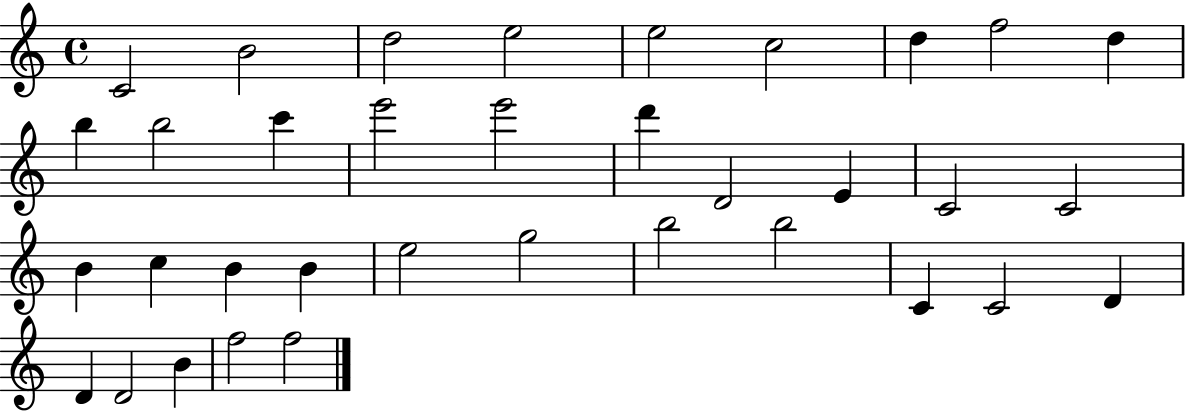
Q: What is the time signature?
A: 4/4